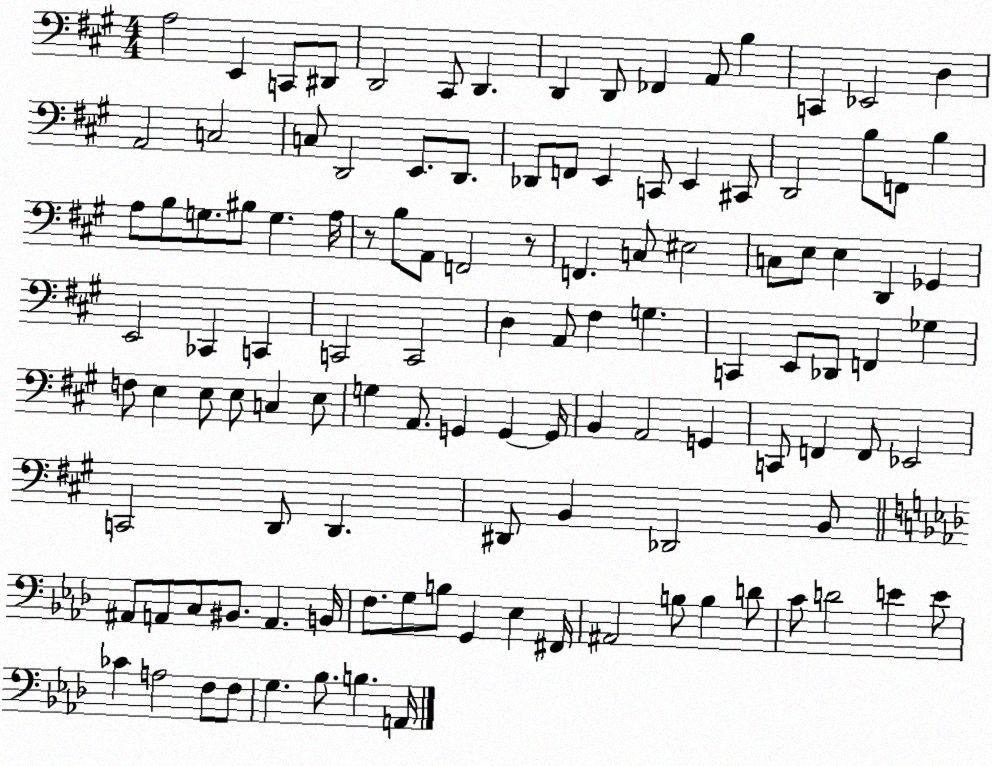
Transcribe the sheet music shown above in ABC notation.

X:1
T:
M:4/4
L:1/8
K:A clef=bass
A,4 E,,2 =C,, ^D,, | D,,4 C,, D,,3 | D,,2 D,, _F,,2 A,, B,2 | =C,,2 _E,,4 D,2 |
A,,4 =C,4 | =C, D,,4 E,,3/2 D,,3/2 | _D,, =F,, E,,2 =C,, E,,2 ^C,, | D,,4 B, =F,, B,2 |
A, B, =G,3/2 ^B, =G,3 A,/2 | z B, A,, =F,,4 z | =F,,3 =C, ^E,4 | =C, E, E,2 D,,2 _G,,2 |
E,,4 _C,,2 =C,,2 | =C,,4 =C,,4 | D,2 A,, F,2 =G,3 | =C,,2 E,, _D,, =F,,2 _G,2 |
=F, E,2 E, E, =C,2 E, | =G,2 A,,3/2 =G,,2 =G,,2- =G,,/2 | B,,2 A,,4 =G,,2 | =C,, =F,,2 =F,, _E,,4 |
=C,,4 D,, D,,3 | ^D,, B,,2 _D,,4 B,, ||
K:Ab clef=bass
^A,, =A,, C, ^B,,3/2 =A,,3 =B,,/2 | F,3/2 G, =B, G,,2 E,2 ^F,,/2 | ^A,,4 =B, =B,2 =D | C =D4 =E2 =E |
_C2 =A,4 F, F, | G,3 B,3/2 =B,3 =A,,/2 |]